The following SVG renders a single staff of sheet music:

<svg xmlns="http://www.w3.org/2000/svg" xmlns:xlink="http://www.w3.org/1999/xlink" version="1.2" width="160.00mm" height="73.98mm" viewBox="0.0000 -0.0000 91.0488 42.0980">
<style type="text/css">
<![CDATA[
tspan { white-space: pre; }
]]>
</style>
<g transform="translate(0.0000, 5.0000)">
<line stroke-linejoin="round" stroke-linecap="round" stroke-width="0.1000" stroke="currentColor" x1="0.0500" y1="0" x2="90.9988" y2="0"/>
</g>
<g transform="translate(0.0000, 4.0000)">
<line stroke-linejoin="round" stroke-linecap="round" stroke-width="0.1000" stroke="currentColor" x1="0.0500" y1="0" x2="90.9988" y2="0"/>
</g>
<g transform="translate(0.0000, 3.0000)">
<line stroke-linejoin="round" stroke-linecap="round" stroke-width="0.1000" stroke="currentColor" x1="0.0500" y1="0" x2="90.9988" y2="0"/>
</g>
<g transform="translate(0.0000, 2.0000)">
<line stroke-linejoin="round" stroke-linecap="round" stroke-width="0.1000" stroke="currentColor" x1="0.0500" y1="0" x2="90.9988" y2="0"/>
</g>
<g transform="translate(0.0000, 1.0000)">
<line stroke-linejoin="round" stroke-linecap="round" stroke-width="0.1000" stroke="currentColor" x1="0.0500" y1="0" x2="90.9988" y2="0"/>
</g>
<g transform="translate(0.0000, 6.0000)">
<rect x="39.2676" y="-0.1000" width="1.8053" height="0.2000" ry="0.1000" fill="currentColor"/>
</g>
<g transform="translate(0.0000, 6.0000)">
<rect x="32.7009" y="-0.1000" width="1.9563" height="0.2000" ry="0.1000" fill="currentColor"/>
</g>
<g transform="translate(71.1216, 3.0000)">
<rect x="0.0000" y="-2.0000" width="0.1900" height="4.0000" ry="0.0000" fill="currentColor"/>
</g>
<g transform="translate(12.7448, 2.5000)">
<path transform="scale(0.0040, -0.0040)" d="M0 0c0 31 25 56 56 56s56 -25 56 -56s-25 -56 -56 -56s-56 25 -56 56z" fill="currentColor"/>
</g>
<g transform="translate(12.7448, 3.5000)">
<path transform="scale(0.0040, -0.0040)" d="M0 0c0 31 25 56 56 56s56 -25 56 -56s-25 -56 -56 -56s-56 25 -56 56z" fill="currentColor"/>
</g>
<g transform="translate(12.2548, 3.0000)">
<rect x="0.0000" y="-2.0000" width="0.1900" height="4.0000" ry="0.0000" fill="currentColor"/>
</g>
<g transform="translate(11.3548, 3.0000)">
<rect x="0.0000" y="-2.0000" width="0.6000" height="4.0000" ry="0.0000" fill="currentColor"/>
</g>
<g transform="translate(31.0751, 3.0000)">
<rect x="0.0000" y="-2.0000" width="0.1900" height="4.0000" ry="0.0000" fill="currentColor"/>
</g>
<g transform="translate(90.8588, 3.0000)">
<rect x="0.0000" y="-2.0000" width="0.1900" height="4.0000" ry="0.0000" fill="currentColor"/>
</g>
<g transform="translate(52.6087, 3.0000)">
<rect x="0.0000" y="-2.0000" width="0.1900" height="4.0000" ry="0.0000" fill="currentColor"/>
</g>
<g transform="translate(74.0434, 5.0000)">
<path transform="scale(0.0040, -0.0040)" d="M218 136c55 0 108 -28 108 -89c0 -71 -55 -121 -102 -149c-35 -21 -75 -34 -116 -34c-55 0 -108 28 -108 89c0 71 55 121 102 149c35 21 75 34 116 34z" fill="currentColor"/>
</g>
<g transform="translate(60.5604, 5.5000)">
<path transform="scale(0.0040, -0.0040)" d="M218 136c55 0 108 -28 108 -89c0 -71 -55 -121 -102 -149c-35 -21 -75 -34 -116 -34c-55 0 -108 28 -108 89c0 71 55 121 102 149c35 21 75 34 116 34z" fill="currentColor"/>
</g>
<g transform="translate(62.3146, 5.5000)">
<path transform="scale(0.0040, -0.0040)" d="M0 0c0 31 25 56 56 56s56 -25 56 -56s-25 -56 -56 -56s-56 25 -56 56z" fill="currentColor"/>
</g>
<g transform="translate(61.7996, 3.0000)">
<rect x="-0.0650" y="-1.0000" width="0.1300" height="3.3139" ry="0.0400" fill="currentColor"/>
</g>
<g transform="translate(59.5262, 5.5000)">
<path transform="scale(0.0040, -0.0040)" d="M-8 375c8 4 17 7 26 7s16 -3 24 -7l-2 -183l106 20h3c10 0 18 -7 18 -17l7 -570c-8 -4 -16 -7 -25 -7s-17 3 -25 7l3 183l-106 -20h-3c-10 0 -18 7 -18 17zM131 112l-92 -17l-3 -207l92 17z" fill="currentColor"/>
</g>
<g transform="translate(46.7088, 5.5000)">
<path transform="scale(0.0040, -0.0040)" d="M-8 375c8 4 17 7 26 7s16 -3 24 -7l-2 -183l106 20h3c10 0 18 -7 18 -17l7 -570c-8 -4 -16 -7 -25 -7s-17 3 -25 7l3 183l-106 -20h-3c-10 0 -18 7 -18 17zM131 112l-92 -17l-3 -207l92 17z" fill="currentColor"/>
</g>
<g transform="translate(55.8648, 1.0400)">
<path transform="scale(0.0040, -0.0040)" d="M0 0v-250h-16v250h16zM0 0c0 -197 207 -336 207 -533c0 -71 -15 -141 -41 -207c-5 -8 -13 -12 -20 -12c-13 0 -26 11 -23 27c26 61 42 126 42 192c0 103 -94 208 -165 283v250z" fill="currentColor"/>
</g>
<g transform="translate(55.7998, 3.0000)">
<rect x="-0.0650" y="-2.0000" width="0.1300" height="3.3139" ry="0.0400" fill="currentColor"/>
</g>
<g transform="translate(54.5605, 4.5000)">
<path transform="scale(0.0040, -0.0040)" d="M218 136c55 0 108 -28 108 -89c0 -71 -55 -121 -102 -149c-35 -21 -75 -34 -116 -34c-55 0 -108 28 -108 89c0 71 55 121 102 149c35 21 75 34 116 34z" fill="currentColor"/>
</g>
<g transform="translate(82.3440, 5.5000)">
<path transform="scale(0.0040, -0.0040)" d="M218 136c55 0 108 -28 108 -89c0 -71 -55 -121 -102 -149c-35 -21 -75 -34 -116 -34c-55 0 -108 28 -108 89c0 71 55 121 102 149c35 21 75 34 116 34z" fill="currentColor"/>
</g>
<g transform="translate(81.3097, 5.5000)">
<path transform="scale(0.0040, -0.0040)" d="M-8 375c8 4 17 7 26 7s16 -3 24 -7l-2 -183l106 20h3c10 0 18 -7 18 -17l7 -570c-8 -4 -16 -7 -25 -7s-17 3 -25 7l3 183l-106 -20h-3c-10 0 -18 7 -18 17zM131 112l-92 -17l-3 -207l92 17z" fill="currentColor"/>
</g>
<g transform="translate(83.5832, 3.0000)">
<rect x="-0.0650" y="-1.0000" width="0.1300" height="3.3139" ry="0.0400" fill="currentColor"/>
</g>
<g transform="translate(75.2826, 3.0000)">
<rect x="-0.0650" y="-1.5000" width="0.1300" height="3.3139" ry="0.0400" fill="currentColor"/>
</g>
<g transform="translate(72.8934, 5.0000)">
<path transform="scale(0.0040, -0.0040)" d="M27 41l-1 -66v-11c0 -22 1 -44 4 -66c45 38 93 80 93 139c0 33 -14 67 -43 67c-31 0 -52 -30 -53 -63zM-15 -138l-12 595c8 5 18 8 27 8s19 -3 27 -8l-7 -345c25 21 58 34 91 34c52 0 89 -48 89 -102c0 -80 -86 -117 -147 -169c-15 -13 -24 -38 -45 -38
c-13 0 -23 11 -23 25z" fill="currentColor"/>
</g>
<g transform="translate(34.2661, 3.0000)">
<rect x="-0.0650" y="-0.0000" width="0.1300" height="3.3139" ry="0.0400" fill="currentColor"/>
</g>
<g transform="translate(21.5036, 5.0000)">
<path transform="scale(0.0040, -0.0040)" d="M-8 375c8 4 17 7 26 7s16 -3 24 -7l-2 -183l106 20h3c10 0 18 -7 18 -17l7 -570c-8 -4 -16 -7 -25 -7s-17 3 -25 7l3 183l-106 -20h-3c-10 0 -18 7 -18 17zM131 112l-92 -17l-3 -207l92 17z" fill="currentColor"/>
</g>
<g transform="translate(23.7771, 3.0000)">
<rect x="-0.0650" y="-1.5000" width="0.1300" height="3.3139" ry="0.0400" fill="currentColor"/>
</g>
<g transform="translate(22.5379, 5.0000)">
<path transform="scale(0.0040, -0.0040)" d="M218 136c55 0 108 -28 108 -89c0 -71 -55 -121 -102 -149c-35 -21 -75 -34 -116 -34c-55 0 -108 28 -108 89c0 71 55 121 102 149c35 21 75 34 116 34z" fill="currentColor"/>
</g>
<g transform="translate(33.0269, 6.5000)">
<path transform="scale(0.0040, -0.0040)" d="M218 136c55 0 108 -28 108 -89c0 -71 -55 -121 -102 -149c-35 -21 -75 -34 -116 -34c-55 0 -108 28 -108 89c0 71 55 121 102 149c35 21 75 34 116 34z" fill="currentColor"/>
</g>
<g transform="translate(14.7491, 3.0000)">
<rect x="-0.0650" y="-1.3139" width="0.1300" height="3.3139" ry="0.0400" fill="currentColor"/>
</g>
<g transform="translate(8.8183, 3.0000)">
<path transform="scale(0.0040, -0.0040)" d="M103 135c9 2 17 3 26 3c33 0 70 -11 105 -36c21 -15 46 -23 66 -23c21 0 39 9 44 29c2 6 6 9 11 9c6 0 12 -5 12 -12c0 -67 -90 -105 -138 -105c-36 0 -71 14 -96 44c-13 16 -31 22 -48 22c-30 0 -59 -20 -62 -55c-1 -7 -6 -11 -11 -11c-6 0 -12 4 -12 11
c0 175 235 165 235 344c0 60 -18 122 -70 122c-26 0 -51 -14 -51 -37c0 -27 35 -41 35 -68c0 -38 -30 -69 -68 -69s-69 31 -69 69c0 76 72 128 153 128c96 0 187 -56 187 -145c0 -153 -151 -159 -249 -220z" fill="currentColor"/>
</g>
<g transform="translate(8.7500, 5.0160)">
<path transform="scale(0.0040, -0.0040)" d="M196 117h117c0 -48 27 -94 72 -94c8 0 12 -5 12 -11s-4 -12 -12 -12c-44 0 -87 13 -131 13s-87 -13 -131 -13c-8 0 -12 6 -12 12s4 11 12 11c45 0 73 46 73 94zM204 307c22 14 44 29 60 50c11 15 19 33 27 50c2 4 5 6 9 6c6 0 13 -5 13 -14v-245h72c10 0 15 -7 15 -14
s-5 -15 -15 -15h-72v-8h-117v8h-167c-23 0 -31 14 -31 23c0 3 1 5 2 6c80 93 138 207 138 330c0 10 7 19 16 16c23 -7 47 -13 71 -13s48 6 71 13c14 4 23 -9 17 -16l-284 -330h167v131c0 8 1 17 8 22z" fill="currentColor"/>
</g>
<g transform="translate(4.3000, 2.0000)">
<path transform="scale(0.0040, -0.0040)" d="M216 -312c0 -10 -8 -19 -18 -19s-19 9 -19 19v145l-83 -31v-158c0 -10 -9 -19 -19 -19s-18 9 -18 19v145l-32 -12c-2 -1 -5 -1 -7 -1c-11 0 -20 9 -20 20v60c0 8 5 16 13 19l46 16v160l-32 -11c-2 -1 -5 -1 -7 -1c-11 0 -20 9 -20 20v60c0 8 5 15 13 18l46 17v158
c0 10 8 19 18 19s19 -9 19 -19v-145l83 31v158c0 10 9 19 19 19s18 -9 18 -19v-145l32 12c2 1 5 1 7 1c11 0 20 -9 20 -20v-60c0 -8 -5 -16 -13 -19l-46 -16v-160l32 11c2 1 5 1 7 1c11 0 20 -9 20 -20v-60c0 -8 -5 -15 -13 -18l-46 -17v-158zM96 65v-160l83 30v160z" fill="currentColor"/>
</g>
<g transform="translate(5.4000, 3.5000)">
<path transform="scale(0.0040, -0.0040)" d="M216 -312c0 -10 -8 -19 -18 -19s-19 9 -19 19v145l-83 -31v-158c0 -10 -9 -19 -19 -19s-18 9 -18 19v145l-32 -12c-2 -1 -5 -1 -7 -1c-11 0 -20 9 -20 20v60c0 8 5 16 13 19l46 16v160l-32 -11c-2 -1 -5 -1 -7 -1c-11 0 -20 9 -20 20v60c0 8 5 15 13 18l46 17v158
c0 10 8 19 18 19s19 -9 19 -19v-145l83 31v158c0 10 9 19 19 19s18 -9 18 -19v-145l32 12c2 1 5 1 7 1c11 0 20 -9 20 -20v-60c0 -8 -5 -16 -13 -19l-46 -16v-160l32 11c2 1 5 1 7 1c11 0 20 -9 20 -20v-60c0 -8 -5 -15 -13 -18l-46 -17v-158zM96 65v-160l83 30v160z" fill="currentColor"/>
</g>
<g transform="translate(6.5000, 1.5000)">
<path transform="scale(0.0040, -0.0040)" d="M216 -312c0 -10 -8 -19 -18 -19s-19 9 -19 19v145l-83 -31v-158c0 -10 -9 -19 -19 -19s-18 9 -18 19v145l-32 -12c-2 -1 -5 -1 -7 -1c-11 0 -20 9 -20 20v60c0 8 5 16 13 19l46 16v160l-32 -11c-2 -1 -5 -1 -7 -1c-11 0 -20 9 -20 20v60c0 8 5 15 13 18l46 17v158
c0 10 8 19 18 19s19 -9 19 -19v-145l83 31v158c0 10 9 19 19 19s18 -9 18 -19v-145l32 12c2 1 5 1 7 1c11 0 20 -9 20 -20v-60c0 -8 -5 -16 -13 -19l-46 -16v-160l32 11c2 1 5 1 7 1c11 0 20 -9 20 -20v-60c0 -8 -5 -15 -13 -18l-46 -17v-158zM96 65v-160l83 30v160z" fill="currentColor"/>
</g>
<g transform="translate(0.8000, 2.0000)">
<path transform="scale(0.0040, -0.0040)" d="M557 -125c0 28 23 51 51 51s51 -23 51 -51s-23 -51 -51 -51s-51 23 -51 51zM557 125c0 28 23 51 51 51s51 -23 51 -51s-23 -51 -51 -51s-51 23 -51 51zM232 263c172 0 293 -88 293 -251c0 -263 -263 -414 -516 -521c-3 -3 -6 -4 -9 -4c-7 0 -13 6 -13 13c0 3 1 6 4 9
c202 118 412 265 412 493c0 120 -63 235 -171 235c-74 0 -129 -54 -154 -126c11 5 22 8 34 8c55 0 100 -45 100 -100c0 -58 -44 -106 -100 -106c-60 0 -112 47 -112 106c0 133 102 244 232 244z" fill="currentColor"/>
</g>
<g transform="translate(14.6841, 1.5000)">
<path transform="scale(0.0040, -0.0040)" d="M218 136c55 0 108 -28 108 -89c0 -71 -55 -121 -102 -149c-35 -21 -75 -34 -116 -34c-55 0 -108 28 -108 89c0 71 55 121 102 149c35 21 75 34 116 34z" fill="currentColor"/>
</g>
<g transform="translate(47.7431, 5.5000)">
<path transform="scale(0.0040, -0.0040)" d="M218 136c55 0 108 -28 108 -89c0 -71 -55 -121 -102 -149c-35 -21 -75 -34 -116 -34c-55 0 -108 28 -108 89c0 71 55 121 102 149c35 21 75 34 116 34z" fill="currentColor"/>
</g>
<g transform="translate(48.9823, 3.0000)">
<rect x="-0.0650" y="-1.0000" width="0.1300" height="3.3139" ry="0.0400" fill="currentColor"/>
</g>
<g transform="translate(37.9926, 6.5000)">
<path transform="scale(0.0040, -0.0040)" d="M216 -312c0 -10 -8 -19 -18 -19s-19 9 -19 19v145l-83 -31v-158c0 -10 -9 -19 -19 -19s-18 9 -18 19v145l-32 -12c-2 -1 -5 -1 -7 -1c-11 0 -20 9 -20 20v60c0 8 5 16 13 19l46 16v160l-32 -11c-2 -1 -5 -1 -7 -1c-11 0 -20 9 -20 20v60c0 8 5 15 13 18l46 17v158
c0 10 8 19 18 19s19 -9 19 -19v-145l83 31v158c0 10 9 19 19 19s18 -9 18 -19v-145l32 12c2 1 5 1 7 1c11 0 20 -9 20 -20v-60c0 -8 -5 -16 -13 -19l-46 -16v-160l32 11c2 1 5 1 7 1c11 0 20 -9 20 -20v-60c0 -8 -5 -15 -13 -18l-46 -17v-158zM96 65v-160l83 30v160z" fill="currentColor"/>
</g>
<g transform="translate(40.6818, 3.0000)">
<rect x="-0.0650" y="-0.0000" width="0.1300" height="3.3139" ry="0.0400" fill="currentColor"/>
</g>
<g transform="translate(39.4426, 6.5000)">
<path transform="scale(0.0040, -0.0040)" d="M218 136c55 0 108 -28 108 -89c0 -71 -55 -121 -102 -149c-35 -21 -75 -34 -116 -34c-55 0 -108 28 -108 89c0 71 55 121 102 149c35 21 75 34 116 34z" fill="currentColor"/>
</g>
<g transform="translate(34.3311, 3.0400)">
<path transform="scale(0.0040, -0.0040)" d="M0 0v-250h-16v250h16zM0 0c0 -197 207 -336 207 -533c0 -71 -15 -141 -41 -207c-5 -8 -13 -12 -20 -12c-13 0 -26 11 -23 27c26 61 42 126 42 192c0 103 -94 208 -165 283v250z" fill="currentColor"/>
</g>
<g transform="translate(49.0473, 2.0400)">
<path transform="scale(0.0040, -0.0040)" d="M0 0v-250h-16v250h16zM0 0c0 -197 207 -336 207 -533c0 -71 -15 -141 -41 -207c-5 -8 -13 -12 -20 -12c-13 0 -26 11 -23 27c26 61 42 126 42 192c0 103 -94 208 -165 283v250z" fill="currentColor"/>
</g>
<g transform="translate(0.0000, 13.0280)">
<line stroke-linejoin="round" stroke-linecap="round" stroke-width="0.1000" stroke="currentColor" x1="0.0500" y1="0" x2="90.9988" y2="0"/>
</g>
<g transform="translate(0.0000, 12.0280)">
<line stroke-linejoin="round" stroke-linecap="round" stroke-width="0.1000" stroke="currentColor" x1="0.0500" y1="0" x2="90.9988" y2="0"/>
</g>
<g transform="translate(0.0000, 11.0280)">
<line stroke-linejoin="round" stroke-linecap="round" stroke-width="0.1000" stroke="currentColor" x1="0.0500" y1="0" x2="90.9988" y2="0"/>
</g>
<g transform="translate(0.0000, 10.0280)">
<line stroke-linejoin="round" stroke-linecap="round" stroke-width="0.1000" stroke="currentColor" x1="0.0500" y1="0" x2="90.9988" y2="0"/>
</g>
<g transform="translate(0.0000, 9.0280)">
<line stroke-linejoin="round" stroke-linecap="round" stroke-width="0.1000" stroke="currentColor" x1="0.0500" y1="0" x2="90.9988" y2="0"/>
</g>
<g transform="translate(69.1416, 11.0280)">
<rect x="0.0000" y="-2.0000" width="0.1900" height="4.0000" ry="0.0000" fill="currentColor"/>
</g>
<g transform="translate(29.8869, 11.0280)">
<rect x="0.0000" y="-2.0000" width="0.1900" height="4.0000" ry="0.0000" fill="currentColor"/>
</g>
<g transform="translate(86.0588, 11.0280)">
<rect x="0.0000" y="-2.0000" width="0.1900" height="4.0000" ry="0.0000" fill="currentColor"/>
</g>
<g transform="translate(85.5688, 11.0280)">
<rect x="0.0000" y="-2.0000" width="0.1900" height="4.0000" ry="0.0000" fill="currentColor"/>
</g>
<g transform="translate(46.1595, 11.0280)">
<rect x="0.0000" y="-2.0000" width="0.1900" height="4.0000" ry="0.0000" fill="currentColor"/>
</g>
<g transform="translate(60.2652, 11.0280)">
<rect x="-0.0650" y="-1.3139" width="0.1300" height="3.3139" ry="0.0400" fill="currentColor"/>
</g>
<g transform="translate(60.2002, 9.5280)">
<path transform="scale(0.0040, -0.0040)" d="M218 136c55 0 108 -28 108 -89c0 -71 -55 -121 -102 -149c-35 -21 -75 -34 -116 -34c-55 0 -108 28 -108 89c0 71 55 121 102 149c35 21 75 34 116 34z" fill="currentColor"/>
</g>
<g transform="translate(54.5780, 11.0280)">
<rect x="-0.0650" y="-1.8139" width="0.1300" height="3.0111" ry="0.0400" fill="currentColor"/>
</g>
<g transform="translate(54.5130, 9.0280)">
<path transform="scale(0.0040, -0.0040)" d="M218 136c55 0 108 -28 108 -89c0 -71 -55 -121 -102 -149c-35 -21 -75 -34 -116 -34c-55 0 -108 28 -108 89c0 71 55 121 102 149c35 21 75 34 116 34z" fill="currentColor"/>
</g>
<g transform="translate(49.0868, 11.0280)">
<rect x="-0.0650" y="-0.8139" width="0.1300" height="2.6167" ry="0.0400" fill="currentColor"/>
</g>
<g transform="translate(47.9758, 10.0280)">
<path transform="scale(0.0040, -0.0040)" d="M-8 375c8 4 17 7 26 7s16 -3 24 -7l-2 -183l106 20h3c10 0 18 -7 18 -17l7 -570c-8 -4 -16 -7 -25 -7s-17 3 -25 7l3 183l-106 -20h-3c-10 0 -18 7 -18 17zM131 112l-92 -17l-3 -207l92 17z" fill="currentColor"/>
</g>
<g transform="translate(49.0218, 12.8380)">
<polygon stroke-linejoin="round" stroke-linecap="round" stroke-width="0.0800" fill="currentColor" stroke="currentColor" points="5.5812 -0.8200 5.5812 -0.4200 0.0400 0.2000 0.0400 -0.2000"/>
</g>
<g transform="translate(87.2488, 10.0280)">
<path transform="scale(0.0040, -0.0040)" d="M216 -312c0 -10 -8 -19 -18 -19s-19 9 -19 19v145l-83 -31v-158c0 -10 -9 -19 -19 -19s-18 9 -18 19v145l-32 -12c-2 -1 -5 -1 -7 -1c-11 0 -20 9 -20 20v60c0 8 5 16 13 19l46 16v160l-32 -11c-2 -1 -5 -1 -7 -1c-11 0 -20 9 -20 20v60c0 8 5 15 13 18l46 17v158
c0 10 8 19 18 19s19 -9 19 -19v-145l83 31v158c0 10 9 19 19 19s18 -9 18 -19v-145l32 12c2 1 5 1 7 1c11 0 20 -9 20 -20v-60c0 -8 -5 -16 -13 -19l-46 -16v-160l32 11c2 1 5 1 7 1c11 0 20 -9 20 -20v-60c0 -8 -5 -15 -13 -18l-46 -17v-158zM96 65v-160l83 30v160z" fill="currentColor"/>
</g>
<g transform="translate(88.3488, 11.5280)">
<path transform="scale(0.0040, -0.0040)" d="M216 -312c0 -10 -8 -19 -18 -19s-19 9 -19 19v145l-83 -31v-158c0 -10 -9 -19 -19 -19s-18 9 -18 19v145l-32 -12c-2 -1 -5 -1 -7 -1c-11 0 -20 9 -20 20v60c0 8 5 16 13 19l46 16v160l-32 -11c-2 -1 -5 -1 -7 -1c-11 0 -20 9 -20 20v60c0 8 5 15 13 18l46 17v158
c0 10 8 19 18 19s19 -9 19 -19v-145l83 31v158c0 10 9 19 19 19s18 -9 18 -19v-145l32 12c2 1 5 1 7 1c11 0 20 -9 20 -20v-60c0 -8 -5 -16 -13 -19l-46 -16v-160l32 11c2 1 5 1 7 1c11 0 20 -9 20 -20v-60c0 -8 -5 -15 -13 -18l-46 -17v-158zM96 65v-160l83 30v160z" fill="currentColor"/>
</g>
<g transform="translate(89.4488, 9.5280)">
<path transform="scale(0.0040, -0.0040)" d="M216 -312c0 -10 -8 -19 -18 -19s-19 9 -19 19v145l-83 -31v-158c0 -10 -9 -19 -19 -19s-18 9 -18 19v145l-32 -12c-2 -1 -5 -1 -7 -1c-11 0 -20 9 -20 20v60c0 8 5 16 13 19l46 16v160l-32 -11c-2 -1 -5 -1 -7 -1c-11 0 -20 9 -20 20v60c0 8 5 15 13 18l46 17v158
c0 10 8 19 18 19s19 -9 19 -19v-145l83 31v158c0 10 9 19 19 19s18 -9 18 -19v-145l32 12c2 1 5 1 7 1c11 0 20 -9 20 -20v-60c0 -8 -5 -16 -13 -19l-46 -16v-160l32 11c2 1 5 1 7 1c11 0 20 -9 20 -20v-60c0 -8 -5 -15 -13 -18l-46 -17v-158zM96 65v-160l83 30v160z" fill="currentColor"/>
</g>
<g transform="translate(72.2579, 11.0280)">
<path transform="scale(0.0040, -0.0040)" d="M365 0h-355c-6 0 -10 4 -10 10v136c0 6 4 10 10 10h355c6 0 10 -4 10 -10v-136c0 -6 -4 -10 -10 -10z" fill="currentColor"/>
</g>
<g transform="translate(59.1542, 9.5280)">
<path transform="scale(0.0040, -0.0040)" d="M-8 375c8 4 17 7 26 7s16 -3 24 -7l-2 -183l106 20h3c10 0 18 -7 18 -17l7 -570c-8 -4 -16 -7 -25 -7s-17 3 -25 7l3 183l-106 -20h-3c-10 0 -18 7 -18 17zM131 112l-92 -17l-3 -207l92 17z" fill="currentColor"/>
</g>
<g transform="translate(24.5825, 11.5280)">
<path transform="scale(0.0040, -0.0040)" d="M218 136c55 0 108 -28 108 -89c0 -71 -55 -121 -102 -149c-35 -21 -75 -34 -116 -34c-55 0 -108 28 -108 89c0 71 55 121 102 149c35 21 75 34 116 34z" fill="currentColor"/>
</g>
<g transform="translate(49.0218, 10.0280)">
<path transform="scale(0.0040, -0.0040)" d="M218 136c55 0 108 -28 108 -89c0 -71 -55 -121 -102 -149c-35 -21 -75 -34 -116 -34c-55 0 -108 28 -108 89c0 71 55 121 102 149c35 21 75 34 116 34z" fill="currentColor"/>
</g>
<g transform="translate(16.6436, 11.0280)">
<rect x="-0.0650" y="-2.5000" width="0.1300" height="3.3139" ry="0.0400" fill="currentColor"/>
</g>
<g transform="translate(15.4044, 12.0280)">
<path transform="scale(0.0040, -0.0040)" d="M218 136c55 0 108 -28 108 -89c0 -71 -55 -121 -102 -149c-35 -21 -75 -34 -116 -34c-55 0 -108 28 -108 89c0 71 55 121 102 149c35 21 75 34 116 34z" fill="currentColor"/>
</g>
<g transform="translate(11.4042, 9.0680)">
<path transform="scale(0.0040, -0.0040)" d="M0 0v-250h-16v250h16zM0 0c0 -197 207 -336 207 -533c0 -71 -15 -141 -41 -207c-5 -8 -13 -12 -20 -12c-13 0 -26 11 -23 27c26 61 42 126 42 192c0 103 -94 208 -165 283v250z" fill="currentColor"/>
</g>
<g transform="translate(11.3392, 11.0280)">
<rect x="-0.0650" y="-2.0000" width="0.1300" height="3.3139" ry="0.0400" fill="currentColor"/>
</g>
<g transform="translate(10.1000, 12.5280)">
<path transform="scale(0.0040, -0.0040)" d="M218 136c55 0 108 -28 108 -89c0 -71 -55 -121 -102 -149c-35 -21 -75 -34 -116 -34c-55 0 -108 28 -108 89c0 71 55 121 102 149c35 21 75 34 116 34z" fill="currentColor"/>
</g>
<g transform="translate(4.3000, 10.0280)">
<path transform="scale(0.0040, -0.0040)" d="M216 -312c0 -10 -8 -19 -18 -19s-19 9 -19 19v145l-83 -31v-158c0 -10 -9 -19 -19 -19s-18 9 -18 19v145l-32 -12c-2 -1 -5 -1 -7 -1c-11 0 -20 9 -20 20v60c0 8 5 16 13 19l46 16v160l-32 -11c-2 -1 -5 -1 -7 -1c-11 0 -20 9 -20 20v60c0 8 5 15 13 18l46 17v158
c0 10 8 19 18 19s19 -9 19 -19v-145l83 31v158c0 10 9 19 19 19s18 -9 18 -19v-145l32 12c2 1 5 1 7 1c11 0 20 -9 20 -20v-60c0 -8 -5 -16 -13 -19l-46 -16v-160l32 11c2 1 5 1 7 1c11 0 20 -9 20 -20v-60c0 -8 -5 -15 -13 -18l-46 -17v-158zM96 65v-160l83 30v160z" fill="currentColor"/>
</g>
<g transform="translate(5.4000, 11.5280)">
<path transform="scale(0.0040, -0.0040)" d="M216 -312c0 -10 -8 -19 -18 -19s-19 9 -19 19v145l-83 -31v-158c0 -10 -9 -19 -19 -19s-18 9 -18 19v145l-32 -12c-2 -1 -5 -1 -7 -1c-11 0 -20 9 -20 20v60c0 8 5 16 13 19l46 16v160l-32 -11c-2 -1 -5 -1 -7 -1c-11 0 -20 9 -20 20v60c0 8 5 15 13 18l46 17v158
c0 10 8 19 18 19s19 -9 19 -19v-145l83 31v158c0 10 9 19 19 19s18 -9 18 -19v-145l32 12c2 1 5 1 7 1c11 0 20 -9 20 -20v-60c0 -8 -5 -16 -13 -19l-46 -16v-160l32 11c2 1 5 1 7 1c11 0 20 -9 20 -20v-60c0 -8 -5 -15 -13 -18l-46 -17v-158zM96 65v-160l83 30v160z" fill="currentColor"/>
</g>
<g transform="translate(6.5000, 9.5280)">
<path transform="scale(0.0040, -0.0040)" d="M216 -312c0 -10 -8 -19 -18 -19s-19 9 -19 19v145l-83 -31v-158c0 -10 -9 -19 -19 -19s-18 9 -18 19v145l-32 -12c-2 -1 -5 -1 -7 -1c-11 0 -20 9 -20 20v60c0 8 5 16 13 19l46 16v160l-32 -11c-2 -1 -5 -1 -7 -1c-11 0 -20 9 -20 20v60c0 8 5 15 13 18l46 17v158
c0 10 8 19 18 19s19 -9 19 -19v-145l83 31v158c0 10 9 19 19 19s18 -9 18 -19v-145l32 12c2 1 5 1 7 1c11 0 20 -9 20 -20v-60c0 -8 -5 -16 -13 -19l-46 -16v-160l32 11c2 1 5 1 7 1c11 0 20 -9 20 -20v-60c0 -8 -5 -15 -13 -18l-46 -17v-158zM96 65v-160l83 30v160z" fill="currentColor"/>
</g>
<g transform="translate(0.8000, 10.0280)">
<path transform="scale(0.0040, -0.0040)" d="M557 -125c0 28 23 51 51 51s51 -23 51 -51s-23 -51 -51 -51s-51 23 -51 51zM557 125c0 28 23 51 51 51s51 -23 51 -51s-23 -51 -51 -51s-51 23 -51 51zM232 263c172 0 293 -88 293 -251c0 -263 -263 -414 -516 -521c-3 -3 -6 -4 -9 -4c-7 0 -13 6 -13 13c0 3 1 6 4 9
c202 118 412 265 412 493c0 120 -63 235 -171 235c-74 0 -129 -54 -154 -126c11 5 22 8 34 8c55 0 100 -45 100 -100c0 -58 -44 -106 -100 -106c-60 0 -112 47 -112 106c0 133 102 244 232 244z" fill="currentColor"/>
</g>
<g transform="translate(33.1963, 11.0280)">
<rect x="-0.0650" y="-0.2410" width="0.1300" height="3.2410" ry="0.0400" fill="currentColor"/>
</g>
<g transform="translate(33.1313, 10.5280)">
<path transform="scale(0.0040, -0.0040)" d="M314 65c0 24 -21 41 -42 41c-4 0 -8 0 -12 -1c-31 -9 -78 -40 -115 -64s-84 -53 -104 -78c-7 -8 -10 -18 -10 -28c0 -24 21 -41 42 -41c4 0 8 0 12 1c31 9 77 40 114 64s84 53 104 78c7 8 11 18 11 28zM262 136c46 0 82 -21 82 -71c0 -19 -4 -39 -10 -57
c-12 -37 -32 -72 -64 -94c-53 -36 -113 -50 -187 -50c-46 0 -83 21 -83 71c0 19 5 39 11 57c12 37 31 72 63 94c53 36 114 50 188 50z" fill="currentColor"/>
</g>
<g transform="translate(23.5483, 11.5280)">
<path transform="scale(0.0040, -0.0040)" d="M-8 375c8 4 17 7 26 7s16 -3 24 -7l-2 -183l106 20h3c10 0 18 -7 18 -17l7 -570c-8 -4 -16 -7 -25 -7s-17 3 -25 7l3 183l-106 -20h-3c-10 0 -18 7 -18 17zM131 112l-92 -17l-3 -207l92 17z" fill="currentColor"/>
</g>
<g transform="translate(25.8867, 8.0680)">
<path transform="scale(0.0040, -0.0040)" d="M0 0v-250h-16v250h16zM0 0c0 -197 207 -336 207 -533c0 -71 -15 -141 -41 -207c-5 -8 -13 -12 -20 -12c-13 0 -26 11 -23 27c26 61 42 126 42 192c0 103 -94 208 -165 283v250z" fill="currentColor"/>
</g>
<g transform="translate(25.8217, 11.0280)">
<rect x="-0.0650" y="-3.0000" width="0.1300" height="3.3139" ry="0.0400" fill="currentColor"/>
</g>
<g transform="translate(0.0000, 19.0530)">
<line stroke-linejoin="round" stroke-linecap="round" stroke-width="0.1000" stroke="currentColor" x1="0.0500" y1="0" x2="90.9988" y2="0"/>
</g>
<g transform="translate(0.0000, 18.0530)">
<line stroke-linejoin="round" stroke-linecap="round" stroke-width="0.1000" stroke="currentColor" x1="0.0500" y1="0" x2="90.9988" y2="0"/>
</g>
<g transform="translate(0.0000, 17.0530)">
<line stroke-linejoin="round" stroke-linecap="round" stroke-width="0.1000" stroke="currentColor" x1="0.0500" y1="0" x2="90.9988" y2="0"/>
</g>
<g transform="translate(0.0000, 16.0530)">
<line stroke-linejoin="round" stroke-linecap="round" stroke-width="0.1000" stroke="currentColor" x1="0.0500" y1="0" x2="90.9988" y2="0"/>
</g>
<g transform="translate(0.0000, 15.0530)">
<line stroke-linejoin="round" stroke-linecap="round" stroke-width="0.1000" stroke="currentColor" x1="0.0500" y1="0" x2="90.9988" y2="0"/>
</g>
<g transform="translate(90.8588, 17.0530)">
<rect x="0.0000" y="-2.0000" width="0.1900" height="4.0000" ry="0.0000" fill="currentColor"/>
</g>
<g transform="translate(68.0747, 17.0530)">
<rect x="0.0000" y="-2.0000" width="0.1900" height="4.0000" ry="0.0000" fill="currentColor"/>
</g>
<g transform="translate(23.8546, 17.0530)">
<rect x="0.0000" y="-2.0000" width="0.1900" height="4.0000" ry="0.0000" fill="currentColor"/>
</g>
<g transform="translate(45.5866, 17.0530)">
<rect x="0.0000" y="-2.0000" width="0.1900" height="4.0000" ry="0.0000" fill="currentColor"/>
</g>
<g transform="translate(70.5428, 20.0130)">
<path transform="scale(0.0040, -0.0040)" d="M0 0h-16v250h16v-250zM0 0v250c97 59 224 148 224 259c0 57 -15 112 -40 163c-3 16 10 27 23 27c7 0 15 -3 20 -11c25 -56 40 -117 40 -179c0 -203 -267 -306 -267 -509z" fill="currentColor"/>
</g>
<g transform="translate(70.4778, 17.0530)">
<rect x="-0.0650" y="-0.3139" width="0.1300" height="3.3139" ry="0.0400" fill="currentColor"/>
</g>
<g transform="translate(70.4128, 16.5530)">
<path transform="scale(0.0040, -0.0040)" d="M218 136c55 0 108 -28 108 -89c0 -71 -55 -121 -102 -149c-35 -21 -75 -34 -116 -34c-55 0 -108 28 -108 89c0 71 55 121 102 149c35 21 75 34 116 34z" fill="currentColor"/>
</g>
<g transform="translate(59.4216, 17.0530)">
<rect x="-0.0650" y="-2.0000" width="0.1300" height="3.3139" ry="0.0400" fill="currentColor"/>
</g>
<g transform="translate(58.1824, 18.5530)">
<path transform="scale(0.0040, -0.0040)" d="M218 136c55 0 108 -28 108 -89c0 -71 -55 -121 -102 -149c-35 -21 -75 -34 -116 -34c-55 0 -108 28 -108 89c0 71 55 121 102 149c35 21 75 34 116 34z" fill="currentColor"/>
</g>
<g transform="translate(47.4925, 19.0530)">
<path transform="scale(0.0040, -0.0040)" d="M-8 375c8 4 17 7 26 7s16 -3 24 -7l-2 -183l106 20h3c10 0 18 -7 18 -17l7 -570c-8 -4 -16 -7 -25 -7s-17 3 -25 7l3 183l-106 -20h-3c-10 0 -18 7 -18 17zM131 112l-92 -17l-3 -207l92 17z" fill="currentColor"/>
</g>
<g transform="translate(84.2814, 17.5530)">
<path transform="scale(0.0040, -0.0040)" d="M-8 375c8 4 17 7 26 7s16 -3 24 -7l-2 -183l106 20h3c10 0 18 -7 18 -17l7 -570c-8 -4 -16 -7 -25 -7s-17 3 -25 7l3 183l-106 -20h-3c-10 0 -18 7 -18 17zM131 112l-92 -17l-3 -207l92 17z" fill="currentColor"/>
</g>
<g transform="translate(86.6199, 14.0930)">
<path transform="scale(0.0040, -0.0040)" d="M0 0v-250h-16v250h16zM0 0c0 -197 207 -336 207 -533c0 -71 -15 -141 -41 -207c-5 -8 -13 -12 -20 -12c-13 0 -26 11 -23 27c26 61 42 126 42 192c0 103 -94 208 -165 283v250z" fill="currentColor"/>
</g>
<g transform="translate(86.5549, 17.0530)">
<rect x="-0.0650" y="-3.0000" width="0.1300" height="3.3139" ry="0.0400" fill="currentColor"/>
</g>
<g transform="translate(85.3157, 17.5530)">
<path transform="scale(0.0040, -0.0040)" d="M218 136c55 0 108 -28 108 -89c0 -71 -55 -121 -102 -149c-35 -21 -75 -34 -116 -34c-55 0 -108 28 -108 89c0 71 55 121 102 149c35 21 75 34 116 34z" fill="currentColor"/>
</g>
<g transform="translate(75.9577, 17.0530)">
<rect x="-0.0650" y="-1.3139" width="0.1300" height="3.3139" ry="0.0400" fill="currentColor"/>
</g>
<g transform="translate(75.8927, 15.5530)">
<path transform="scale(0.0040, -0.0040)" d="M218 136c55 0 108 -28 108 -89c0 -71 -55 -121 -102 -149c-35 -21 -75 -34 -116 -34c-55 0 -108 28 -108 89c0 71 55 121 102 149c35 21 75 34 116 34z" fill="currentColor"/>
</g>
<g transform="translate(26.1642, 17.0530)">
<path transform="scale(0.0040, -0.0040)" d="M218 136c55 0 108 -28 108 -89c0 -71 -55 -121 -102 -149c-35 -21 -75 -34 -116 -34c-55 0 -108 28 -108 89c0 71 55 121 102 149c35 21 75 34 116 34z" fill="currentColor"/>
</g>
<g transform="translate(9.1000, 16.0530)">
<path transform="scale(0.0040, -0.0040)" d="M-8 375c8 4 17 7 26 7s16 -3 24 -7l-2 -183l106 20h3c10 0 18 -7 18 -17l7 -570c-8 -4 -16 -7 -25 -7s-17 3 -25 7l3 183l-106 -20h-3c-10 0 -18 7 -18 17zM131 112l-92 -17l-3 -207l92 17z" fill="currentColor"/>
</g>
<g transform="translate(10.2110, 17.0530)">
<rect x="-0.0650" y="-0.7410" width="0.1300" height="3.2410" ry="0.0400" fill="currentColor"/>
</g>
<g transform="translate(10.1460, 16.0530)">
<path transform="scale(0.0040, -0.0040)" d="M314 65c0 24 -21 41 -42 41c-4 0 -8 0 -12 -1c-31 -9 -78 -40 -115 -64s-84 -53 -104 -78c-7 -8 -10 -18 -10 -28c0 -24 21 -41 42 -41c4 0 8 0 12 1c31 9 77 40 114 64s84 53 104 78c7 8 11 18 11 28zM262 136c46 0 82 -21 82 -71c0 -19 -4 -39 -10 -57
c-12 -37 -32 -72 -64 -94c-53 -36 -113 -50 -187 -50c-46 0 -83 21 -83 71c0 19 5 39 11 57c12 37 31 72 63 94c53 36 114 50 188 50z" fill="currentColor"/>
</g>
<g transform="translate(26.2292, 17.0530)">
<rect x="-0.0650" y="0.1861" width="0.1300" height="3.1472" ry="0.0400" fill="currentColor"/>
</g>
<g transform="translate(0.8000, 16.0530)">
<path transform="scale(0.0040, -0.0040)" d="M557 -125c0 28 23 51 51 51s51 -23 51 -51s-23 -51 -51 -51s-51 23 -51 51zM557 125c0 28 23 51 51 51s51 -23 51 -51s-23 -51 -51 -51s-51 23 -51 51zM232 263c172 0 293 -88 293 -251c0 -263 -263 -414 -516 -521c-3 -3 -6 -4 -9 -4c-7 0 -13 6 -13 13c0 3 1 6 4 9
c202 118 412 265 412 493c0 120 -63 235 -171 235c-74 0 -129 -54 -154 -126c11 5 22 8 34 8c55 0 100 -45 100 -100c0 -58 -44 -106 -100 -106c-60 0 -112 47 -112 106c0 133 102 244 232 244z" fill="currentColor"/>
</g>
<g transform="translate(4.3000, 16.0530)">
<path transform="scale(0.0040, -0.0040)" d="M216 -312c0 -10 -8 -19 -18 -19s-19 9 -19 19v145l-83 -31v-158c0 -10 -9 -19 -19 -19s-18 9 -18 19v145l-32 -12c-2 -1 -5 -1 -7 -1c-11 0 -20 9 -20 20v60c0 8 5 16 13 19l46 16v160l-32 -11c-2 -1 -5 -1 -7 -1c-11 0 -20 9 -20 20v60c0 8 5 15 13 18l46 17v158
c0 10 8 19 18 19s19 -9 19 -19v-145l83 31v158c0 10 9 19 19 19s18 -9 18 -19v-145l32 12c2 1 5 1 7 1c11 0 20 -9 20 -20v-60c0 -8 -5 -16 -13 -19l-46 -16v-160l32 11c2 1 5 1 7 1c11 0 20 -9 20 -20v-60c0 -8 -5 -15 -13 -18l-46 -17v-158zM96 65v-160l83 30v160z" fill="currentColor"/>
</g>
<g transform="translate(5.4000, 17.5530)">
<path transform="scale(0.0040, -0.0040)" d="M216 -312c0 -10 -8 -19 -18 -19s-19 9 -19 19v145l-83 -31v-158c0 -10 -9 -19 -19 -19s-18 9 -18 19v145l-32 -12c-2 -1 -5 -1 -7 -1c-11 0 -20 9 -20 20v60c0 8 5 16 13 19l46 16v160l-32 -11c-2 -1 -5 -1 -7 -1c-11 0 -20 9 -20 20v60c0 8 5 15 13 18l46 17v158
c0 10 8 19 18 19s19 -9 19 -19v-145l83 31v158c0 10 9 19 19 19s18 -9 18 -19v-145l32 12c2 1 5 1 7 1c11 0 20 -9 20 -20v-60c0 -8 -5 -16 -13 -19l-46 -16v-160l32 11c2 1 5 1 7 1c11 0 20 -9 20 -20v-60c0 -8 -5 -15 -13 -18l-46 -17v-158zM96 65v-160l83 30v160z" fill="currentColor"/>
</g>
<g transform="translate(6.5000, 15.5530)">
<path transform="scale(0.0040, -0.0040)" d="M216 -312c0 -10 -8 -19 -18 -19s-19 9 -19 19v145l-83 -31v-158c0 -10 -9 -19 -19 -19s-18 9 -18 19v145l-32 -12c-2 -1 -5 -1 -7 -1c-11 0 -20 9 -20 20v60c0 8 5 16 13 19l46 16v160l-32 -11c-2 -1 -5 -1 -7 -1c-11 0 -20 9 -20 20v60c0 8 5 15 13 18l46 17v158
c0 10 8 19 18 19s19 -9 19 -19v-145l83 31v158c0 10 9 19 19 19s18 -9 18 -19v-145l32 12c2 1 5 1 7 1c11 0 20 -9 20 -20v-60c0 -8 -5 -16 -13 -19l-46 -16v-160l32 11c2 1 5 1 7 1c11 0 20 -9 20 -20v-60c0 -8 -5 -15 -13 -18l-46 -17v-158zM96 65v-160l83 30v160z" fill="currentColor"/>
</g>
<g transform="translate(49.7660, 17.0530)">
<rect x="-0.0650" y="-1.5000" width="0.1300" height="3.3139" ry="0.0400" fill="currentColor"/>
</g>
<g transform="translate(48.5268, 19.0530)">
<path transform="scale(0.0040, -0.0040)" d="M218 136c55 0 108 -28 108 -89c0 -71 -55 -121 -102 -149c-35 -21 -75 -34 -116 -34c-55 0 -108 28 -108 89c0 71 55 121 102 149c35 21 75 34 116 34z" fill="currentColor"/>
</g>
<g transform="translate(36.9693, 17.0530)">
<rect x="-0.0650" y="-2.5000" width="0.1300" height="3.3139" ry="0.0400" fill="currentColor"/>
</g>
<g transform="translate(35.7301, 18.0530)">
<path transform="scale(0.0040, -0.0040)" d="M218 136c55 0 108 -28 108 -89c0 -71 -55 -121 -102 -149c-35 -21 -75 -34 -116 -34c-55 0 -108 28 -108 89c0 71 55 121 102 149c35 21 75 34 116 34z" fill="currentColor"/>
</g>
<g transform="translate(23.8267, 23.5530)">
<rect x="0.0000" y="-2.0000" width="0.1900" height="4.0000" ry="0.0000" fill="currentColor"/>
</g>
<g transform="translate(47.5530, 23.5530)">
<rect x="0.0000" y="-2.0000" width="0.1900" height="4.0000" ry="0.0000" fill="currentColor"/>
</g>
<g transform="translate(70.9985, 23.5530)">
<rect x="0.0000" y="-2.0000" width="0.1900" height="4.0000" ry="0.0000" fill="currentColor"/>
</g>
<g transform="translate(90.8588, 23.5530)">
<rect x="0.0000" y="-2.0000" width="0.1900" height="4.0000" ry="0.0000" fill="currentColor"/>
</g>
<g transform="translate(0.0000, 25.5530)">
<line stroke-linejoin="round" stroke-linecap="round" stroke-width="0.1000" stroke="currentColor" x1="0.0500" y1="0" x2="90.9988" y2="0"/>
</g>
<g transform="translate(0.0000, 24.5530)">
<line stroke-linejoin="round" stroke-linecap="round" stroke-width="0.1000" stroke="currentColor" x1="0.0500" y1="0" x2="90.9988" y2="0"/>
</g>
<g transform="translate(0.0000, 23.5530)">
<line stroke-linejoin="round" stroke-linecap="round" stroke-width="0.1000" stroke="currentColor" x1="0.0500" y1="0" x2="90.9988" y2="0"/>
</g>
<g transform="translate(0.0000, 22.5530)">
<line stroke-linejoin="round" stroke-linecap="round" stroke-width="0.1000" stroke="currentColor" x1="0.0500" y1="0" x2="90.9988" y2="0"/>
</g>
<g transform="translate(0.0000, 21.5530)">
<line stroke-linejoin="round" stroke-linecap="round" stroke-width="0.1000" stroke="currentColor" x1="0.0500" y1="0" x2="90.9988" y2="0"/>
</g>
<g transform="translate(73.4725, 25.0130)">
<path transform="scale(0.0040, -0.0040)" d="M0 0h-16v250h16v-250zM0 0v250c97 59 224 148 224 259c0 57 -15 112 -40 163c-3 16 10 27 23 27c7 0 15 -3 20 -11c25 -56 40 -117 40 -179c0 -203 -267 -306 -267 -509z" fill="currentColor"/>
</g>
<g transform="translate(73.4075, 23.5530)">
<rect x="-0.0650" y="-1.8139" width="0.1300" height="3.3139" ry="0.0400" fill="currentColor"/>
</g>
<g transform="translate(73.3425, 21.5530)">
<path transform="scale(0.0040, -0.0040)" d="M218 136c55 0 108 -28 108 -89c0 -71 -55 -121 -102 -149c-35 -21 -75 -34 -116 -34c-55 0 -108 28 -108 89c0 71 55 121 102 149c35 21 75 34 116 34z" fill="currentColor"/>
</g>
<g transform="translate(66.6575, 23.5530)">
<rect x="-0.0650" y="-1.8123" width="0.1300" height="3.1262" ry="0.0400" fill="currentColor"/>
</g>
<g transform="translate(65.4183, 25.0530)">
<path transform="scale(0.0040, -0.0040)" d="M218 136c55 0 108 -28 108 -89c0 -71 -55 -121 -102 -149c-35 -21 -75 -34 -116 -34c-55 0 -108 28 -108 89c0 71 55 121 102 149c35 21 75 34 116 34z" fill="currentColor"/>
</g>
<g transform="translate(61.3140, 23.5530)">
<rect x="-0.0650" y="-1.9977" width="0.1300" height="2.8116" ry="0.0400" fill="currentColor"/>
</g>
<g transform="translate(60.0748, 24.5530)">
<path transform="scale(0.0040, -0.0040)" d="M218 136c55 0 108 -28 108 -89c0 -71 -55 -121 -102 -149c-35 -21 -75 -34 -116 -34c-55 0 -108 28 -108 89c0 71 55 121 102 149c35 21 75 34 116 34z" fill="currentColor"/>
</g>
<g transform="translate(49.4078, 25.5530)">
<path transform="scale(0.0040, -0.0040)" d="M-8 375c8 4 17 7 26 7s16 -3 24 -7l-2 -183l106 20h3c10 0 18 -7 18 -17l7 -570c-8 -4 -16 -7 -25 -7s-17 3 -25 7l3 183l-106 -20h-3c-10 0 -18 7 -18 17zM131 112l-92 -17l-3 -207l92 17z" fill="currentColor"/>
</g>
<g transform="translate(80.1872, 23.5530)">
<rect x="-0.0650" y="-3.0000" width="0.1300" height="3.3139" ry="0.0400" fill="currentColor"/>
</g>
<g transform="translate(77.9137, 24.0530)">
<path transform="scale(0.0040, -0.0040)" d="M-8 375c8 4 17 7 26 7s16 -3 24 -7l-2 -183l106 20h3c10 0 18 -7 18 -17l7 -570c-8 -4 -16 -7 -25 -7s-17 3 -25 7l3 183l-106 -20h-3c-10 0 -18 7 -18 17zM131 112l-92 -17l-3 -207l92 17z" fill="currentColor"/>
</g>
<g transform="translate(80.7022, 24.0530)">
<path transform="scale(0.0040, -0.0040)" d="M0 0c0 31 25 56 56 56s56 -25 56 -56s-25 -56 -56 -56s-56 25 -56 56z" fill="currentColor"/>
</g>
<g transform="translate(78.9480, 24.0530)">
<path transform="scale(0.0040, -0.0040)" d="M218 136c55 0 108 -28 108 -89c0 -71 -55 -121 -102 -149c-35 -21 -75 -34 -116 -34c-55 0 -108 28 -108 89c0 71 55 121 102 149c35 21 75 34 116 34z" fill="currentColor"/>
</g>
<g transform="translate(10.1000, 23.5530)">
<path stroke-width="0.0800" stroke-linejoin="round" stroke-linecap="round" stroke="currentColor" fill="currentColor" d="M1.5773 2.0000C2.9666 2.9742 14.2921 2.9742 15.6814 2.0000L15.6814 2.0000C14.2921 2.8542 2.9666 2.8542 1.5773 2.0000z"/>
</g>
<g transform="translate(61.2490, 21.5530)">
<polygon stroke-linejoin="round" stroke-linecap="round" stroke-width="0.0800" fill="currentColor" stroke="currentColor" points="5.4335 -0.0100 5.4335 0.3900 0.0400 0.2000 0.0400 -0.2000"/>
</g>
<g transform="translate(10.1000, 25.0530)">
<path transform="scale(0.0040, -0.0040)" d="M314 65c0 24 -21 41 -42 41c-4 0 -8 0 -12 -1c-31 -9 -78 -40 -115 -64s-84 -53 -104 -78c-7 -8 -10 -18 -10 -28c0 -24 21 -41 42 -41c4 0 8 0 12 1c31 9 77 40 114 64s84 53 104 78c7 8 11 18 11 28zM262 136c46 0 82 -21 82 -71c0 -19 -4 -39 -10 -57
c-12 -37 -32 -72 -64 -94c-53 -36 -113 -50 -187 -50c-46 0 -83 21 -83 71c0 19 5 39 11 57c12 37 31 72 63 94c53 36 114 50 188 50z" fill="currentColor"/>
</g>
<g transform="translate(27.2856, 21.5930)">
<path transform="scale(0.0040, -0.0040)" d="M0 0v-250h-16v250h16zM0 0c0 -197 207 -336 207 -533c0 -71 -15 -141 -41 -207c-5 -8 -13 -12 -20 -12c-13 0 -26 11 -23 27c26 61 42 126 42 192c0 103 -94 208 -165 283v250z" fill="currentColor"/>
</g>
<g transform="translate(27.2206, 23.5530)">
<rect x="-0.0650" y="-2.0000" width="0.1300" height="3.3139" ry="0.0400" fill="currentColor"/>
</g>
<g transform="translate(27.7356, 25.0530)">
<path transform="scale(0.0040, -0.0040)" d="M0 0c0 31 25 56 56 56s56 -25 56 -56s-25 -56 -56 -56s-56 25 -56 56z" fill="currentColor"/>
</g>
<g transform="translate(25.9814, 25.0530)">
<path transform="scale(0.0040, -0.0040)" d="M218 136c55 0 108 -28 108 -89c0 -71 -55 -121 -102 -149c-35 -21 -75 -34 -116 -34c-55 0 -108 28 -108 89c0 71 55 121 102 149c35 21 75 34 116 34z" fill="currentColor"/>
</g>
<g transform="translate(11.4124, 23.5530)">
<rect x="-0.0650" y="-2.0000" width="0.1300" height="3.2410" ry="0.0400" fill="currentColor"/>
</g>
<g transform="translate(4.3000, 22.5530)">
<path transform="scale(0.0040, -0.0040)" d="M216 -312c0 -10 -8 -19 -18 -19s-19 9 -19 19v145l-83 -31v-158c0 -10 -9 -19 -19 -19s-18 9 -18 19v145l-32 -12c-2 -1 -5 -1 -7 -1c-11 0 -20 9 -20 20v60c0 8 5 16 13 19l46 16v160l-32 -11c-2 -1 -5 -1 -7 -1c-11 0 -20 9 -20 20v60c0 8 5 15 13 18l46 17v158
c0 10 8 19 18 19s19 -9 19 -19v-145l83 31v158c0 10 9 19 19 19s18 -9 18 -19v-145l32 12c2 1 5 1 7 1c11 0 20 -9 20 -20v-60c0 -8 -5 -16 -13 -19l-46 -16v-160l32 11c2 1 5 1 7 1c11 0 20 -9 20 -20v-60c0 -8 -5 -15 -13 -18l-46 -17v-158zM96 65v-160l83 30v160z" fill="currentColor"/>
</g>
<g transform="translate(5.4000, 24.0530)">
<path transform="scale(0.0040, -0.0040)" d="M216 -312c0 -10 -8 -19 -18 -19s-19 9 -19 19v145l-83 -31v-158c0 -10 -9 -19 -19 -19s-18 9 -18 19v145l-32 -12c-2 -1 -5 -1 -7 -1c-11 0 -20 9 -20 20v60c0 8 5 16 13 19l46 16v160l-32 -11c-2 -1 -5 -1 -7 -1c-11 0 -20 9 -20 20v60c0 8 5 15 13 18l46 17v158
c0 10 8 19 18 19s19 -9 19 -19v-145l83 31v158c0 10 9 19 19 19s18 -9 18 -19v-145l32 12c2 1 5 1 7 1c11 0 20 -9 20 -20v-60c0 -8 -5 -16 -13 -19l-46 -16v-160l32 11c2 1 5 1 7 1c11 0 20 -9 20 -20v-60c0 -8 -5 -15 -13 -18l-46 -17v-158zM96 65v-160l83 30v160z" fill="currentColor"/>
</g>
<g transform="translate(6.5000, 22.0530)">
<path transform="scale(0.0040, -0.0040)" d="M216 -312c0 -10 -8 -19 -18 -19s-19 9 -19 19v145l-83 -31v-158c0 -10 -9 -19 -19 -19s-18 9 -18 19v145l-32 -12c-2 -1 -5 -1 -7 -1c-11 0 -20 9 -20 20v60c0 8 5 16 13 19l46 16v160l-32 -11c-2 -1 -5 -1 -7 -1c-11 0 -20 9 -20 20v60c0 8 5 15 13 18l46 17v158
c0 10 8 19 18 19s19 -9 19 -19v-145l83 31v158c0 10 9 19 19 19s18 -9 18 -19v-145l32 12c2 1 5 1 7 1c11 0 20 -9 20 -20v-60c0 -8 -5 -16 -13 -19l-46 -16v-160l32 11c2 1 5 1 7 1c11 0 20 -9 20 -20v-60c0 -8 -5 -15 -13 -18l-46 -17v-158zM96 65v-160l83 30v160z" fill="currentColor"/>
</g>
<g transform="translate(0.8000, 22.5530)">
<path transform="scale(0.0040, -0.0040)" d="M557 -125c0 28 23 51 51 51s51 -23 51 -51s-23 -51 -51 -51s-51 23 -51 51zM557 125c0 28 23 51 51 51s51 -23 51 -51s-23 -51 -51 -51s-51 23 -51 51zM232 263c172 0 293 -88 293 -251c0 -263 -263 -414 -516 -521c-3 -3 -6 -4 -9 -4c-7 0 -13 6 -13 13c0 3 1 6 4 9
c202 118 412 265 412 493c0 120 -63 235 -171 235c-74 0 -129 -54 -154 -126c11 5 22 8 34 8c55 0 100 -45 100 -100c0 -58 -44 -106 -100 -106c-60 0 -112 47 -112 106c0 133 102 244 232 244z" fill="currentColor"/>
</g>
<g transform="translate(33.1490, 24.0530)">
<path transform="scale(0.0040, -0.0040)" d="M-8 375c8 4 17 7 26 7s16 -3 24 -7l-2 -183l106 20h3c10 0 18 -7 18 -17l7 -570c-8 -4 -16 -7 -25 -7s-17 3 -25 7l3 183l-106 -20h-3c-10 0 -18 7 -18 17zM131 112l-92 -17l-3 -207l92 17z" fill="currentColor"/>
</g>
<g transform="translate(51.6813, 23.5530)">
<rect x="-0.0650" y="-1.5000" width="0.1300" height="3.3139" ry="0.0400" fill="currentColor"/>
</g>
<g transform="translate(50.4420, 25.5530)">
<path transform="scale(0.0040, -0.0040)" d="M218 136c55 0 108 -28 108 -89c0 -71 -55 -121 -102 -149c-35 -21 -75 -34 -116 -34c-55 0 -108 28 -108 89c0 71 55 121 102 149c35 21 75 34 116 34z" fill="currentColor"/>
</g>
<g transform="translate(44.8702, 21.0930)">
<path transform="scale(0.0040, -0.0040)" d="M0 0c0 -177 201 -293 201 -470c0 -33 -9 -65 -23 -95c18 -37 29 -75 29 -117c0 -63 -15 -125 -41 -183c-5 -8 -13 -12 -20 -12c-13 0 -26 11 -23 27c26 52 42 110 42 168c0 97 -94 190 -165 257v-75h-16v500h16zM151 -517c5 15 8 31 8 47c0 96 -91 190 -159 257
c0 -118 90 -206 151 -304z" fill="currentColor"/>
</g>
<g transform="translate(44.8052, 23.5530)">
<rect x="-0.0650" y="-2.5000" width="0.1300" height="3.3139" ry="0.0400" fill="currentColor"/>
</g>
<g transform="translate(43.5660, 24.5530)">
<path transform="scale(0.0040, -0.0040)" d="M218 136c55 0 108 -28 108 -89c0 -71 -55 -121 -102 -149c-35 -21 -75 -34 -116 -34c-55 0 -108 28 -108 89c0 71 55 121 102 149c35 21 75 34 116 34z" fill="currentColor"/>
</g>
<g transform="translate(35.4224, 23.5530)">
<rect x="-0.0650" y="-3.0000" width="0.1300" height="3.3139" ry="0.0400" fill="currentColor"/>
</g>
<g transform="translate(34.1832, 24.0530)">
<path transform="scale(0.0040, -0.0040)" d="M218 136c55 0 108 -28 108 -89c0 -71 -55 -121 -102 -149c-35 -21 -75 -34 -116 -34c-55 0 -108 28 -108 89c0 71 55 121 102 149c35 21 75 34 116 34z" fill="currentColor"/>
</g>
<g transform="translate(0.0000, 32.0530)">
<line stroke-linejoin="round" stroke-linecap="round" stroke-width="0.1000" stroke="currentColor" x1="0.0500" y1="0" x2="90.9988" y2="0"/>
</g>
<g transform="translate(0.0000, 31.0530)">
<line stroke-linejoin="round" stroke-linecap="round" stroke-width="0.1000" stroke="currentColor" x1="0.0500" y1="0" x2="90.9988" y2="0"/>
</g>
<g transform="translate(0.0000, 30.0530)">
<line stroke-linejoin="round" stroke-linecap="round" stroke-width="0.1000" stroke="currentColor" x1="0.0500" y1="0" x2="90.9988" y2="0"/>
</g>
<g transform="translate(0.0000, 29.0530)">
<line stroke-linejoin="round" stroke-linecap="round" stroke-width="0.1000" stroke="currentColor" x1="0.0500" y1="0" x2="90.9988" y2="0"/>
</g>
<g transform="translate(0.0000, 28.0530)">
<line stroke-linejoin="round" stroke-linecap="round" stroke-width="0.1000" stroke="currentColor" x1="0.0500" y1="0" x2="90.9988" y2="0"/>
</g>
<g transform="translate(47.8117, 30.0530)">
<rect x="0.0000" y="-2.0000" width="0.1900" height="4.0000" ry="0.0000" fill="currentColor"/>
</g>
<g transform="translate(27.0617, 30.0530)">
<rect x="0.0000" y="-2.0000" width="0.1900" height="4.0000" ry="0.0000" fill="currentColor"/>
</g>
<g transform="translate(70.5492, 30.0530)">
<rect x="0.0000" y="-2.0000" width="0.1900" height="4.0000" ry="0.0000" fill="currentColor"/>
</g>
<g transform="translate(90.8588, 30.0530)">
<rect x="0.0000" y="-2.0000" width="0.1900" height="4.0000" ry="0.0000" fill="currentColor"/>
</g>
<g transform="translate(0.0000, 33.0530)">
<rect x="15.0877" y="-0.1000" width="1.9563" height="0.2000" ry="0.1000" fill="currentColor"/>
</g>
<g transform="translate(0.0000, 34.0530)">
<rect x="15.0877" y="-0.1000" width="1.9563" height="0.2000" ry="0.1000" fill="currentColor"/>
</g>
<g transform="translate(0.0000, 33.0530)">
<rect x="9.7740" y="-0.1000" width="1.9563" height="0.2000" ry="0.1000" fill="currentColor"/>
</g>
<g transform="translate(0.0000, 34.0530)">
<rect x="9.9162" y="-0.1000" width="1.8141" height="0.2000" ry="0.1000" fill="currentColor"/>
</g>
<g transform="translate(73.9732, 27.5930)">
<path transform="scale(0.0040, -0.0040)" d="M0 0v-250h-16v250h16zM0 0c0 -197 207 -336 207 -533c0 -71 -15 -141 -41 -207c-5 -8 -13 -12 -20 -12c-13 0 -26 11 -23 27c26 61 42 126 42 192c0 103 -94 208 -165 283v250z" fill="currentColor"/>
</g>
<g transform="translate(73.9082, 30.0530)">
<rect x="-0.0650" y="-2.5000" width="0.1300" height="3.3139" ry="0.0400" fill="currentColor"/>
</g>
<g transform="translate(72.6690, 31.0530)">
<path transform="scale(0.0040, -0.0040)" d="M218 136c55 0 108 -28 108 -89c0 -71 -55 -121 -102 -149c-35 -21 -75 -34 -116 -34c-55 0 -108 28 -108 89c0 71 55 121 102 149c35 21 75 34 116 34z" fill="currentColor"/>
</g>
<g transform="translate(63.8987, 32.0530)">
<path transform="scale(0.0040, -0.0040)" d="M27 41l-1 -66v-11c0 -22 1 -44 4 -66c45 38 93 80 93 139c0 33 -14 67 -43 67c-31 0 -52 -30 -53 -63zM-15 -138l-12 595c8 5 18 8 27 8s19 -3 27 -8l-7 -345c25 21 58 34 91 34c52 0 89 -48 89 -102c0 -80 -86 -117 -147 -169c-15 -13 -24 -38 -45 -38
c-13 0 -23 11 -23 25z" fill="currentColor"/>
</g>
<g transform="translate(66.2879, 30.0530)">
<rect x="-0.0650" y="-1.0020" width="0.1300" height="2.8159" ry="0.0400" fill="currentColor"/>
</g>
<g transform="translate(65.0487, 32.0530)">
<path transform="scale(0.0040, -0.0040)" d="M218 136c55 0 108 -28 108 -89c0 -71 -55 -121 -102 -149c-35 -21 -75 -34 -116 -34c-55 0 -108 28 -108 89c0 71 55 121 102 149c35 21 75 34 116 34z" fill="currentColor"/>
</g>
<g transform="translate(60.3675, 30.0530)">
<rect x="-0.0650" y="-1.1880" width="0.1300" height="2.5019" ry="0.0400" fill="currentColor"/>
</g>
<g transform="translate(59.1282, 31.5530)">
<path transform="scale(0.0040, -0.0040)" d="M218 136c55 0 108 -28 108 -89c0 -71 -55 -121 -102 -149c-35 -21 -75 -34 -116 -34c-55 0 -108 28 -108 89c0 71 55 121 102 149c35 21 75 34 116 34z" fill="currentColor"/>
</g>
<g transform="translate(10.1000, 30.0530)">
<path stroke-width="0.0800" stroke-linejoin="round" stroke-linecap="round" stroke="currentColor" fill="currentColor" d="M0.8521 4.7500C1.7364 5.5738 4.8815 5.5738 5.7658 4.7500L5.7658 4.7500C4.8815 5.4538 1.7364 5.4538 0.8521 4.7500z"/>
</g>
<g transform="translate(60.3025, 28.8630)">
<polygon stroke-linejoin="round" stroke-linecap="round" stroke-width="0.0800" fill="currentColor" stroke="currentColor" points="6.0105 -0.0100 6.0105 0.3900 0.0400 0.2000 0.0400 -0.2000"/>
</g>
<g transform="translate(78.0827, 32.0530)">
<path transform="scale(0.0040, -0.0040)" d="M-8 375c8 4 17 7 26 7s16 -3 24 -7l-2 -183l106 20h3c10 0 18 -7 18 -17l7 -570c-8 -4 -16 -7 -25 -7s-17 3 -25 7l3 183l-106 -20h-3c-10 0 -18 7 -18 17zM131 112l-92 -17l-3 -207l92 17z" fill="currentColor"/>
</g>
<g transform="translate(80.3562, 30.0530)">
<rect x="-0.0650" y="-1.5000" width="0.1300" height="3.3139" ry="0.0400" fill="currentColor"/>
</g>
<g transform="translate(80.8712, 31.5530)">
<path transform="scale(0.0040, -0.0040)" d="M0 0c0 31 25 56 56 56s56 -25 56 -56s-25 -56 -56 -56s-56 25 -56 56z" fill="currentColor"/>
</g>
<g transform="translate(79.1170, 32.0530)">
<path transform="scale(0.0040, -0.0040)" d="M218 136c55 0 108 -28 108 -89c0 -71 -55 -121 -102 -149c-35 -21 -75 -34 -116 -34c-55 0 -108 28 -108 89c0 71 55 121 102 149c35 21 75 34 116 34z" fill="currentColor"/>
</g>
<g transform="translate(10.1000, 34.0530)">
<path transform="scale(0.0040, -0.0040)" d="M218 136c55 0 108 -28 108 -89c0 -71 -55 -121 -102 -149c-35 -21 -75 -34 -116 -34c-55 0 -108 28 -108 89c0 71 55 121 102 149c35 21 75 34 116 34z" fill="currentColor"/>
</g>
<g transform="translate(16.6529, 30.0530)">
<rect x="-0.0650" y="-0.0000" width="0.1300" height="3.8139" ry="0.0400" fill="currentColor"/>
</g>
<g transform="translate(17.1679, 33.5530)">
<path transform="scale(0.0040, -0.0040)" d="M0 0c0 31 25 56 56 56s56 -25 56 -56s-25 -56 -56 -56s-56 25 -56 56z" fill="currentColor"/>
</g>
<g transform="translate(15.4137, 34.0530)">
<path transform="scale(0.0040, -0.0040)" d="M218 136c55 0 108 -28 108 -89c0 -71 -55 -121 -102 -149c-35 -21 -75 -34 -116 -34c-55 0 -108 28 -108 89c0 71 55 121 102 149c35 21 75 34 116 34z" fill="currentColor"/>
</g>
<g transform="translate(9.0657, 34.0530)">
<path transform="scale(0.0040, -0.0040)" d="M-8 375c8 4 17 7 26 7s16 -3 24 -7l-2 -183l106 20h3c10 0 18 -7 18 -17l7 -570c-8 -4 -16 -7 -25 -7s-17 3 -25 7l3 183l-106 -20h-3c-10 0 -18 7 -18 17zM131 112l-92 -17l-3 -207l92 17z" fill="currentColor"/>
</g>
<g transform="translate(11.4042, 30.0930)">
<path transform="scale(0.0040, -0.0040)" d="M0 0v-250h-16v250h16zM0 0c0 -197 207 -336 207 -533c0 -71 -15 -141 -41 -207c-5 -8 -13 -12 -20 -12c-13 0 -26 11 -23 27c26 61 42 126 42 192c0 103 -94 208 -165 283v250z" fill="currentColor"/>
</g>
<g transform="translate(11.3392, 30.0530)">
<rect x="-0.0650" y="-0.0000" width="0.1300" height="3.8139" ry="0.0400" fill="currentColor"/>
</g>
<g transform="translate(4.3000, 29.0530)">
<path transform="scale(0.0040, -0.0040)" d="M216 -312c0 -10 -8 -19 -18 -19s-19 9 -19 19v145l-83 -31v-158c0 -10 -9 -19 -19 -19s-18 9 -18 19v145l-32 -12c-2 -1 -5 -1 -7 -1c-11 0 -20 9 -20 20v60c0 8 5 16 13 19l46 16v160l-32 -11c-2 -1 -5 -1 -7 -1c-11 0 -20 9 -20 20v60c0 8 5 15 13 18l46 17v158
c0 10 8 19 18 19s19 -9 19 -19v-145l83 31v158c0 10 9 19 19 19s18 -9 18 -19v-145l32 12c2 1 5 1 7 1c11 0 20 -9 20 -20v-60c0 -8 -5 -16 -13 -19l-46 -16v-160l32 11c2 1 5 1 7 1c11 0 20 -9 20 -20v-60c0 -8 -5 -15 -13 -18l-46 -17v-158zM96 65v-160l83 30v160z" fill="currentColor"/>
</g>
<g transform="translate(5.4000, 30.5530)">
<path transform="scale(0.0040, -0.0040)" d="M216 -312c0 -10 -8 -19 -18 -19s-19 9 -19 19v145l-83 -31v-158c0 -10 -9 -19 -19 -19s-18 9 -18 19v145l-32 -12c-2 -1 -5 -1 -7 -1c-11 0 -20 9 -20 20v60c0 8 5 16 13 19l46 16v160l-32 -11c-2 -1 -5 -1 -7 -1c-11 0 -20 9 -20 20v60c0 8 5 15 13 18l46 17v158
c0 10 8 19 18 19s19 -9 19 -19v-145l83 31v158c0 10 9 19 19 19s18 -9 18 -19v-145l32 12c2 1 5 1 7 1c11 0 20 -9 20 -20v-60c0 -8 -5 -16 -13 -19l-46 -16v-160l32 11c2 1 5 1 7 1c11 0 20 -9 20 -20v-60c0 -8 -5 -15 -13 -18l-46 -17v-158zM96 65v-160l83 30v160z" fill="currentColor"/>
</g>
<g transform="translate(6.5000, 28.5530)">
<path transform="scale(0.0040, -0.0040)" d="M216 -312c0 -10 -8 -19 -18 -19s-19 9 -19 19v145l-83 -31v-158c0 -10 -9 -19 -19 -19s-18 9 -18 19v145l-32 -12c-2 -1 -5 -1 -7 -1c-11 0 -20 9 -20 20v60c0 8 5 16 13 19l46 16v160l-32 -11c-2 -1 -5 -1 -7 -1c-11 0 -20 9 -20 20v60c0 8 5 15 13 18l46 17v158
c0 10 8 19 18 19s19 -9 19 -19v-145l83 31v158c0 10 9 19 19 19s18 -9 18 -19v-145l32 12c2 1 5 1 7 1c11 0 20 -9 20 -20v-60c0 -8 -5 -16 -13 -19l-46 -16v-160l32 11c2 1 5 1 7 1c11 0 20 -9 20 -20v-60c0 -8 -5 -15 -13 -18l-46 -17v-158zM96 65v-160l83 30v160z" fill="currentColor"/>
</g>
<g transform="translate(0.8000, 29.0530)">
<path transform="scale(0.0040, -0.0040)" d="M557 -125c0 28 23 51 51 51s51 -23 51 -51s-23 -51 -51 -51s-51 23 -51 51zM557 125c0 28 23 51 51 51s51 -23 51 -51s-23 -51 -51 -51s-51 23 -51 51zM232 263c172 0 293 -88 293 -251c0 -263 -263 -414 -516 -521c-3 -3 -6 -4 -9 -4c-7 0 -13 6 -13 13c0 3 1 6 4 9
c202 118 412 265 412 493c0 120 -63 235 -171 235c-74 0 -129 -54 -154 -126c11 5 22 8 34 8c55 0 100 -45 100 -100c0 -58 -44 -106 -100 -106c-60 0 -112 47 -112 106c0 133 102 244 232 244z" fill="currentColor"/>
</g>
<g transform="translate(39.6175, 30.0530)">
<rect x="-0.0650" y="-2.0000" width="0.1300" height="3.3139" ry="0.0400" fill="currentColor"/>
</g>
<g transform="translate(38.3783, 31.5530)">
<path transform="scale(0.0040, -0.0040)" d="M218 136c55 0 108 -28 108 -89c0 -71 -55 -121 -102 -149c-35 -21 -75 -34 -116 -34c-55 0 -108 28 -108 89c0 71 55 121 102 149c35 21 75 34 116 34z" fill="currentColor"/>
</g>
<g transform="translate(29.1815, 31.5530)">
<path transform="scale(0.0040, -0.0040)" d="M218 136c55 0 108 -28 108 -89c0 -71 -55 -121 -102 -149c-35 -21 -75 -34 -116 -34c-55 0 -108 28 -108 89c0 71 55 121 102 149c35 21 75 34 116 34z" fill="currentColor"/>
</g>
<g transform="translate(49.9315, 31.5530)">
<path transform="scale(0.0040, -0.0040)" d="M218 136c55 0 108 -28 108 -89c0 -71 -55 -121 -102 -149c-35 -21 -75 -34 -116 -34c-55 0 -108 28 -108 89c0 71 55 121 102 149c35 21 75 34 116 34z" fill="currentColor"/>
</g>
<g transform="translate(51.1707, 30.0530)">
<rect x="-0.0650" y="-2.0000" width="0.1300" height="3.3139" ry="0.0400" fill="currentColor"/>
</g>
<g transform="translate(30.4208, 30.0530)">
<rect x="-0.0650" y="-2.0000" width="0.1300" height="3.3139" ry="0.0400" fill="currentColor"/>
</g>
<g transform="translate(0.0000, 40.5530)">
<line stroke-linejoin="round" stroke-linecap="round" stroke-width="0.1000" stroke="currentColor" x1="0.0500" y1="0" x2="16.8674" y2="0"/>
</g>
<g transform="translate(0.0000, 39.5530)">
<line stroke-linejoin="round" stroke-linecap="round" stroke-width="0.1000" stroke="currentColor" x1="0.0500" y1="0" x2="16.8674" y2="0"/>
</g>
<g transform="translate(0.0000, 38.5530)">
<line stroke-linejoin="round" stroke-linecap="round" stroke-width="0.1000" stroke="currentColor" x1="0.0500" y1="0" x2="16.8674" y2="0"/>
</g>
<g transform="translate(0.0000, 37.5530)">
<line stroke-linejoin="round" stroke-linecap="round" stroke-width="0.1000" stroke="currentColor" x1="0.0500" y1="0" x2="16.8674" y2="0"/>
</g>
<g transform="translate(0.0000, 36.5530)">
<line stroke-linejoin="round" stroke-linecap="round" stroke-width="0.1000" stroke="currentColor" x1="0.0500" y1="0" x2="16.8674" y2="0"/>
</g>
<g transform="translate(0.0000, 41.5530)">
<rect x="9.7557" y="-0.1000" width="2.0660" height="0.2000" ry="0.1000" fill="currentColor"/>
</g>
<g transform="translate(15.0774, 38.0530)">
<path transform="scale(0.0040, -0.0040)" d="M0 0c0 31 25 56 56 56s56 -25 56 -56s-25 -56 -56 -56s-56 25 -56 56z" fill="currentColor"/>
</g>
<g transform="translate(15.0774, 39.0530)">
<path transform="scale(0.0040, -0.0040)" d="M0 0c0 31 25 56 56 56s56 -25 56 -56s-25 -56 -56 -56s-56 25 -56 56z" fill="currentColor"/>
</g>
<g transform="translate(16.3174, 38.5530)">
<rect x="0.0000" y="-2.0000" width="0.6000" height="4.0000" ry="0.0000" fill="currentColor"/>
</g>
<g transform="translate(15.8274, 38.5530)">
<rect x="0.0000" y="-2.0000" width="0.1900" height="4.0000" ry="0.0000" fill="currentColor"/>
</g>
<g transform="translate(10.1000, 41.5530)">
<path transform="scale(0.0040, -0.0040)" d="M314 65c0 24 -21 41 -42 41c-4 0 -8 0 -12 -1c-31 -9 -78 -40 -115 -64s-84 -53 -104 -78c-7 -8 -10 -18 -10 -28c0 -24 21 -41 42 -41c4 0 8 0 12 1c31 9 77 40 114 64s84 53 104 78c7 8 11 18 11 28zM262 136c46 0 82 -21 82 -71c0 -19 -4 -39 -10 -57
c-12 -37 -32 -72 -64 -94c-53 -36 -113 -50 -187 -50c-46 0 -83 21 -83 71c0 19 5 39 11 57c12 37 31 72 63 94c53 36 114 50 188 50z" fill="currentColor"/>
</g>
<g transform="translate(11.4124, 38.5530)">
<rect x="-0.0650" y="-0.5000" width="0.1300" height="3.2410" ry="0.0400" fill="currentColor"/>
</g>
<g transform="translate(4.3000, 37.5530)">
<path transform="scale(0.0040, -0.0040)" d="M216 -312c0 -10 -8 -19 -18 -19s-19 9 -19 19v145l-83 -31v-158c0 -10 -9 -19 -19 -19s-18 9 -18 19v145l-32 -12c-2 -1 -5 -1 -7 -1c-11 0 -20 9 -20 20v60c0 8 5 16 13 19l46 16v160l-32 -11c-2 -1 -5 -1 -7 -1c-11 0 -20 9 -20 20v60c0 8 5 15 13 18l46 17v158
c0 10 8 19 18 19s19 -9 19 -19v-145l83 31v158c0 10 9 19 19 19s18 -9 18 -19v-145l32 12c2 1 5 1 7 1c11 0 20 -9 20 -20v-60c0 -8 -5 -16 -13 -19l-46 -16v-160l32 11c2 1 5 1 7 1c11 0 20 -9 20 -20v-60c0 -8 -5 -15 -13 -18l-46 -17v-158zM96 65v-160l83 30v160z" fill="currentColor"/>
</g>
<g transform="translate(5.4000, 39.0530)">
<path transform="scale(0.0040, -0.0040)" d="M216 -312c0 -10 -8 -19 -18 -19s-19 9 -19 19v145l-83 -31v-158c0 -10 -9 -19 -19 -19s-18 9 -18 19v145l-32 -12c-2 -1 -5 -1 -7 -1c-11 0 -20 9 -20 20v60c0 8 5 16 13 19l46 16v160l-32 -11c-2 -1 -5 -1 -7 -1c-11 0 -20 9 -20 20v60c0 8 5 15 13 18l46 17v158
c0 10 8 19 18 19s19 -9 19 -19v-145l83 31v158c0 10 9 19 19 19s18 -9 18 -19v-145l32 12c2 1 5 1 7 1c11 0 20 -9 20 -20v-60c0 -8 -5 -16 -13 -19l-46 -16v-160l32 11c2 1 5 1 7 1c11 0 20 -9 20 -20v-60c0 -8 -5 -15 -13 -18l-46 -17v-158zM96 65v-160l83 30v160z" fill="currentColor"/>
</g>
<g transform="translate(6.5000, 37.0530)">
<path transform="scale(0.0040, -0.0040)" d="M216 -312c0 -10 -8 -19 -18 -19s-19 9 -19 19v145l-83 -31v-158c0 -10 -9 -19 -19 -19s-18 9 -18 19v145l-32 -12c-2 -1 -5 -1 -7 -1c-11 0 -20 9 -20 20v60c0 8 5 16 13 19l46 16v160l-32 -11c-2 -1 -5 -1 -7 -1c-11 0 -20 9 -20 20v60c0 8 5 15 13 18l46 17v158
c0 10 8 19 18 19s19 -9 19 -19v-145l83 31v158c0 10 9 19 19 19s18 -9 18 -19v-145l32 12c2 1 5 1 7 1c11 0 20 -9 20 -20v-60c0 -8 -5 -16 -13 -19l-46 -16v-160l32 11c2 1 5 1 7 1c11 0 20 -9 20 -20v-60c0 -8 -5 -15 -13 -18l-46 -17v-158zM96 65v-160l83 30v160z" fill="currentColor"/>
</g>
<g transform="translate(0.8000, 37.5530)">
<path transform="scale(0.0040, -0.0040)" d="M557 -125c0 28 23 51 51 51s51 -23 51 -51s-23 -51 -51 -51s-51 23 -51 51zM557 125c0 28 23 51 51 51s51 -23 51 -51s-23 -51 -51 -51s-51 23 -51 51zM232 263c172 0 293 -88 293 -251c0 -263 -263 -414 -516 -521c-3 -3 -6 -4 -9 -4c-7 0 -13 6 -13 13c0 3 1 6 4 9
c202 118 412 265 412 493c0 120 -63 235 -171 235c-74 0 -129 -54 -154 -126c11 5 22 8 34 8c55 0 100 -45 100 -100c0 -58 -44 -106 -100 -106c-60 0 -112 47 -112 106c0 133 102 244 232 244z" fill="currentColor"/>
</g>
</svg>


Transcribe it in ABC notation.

X:1
T:
M:2/4
L:1/8
K:A clef=bass
|: G,2 =G,,2 | D,, ^D,,2 =F,, | A,, =F,,3 | _G,,2 =F,,2 |
A,, B,,2 =C, | E,4 | =F, A, =G,2 | z4 ||
K:A clef=bass
=F,4 | D,2 B,,2 | =G,,2 A,,2 | E, G,2 =C, |
A,,4- | A,,3/2 =C,2 B,,/2 | =G,,2 B,, A,, | A, =C,3 |
=C,,- =C,,3 | A,,2 A,,2 | A,,2 A,, _G,, | B,, =G,,3 |
E,,4 :|